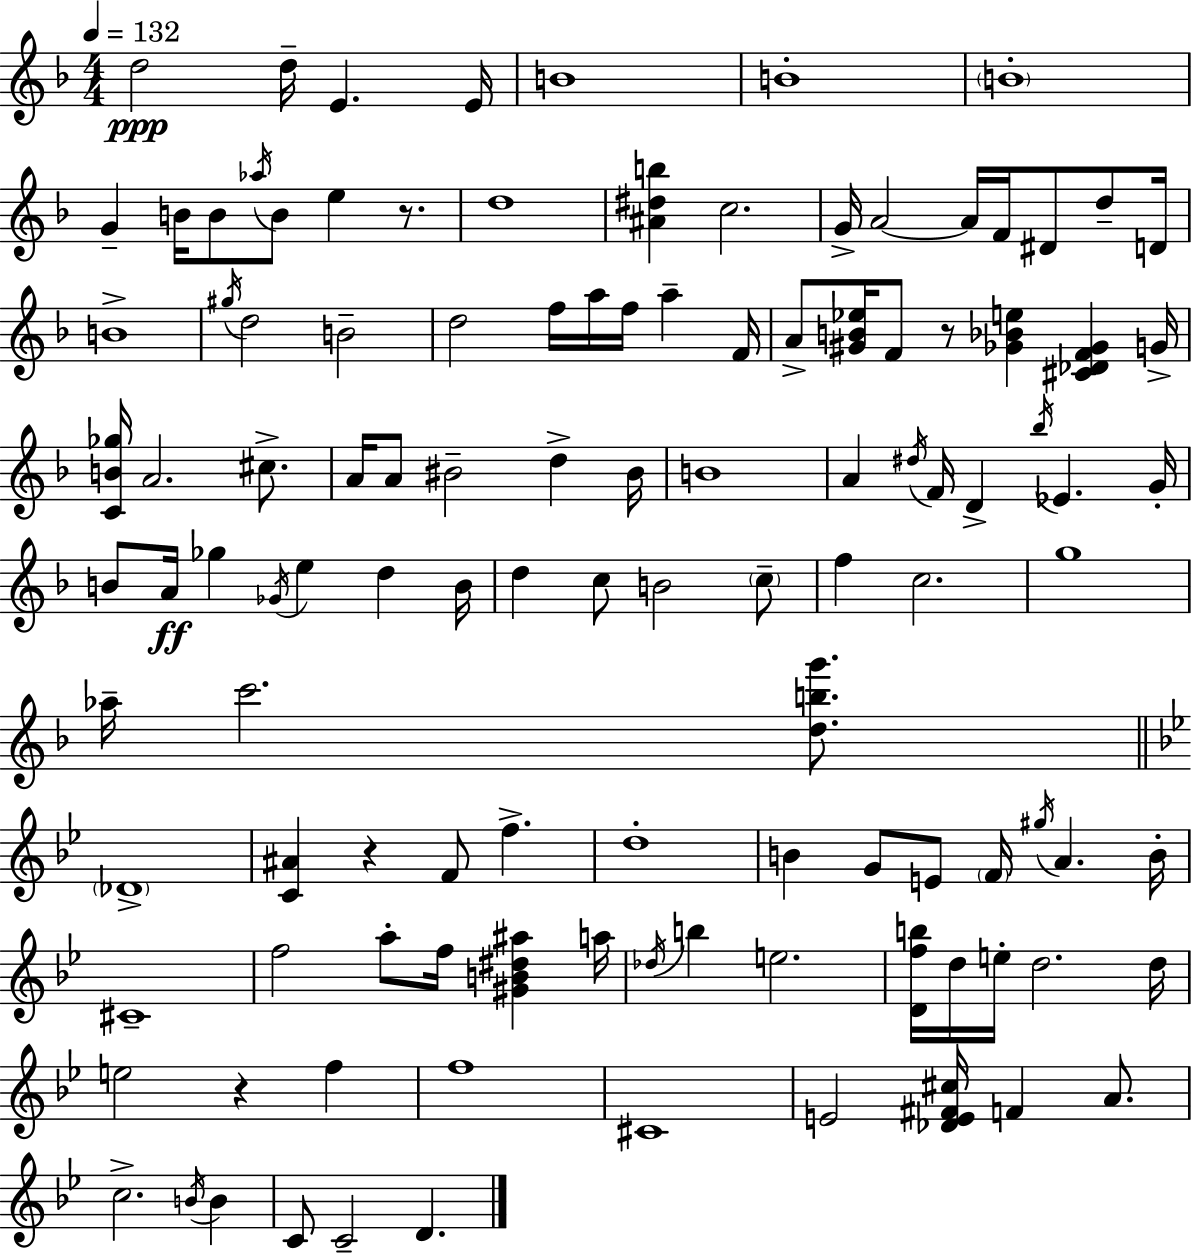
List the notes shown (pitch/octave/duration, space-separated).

D5/h D5/s E4/q. E4/s B4/w B4/w B4/w G4/q B4/s B4/e {Ab5/s} B4/e E5/q R/e. D5/w [A#4,D#5,B5]/q C5/h. G4/s A4/h A4/s F4/s D#4/e D5/e D4/s B4/w {G#5/s} D5/h B4/h D5/h F5/s A5/s F5/s A5/q F4/s A4/e [G#4,B4,Eb5]/s F4/e R/e [Gb4,Bb4,E5]/q [C#4,Db4,F4,Gb4]/q G4/s [C4,B4,Gb5]/s A4/h. C#5/e. A4/s A4/e B#4/h D5/q B#4/s B4/w A4/q {D#5/s} F4/s D4/q {Bb5/s} Eb4/q. G4/s B4/e A4/s Gb5/q {Gb4/s} E5/q D5/q B4/s D5/q C5/e B4/h C5/e F5/q C5/h. G5/w Ab5/s C6/h. [D5,B5,G6]/e. Db4/w [C4,A#4]/q R/q F4/e F5/q. D5/w B4/q G4/e E4/e F4/s {G#5/s} A4/q. B4/s C#4/w F5/h A5/e F5/s [G#4,B4,D#5,A#5]/q A5/s {Db5/s} B5/q E5/h. [D4,F5,B5]/s D5/s E5/s D5/h. D5/s E5/h R/q F5/q F5/w C#4/w E4/h [Db4,E4,F#4,C#5]/s F4/q A4/e. C5/h. {B4/s} B4/q C4/e C4/h D4/q.